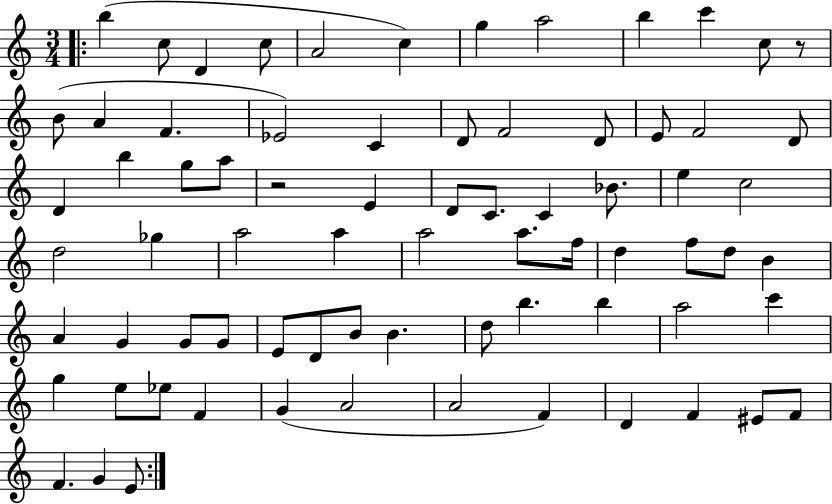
B5/q C5/e D4/q C5/e A4/h C5/q G5/q A5/h B5/q C6/q C5/e R/e B4/e A4/q F4/q. Eb4/h C4/q D4/e F4/h D4/e E4/e F4/h D4/e D4/q B5/q G5/e A5/e R/h E4/q D4/e C4/e. C4/q Bb4/e. E5/q C5/h D5/h Gb5/q A5/h A5/q A5/h A5/e. F5/s D5/q F5/e D5/e B4/q A4/q G4/q G4/e G4/e E4/e D4/e B4/e B4/q. D5/e B5/q. B5/q A5/h C6/q G5/q E5/e Eb5/e F4/q G4/q A4/h A4/h F4/q D4/q F4/q E#4/e F4/e F4/q. G4/q E4/e